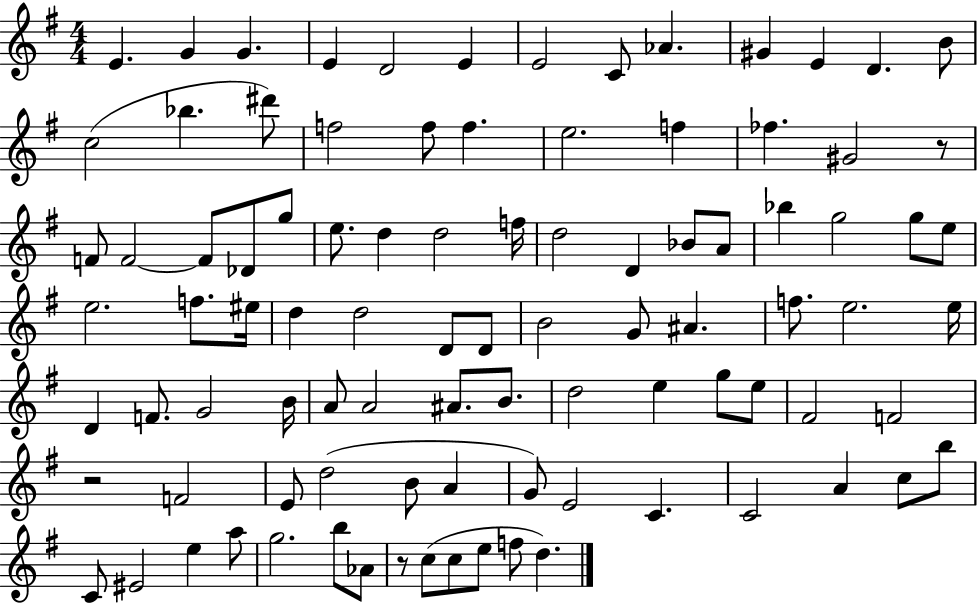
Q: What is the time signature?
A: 4/4